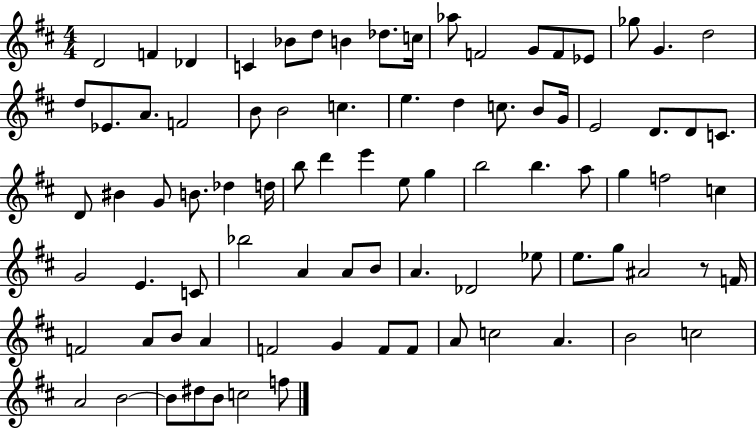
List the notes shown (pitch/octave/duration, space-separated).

D4/h F4/q Db4/q C4/q Bb4/e D5/e B4/q Db5/e. C5/s Ab5/e F4/h G4/e F4/e Eb4/e Gb5/e G4/q. D5/h D5/e Eb4/e. A4/e. F4/h B4/e B4/h C5/q. E5/q. D5/q C5/e. B4/e G4/s E4/h D4/e. D4/e C4/e. D4/e B#4/q G4/e B4/e. Db5/q D5/s B5/e D6/q E6/q E5/e G5/q B5/h B5/q. A5/e G5/q F5/h C5/q G4/h E4/q. C4/e Bb5/h A4/q A4/e B4/e A4/q. Db4/h Eb5/e E5/e. G5/e A#4/h R/e F4/s F4/h A4/e B4/e A4/q F4/h G4/q F4/e F4/e A4/e C5/h A4/q. B4/h C5/h A4/h B4/h B4/e D#5/e B4/e C5/h F5/e